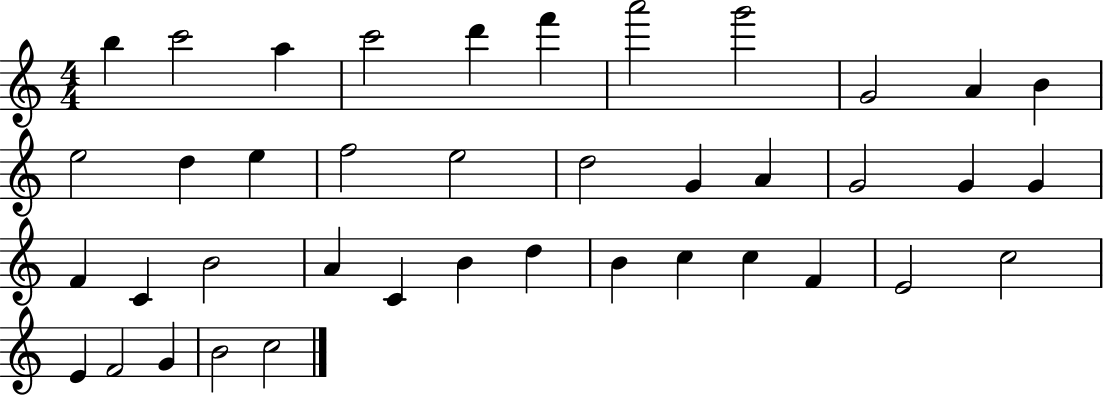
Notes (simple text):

B5/q C6/h A5/q C6/h D6/q F6/q A6/h G6/h G4/h A4/q B4/q E5/h D5/q E5/q F5/h E5/h D5/h G4/q A4/q G4/h G4/q G4/q F4/q C4/q B4/h A4/q C4/q B4/q D5/q B4/q C5/q C5/q F4/q E4/h C5/h E4/q F4/h G4/q B4/h C5/h